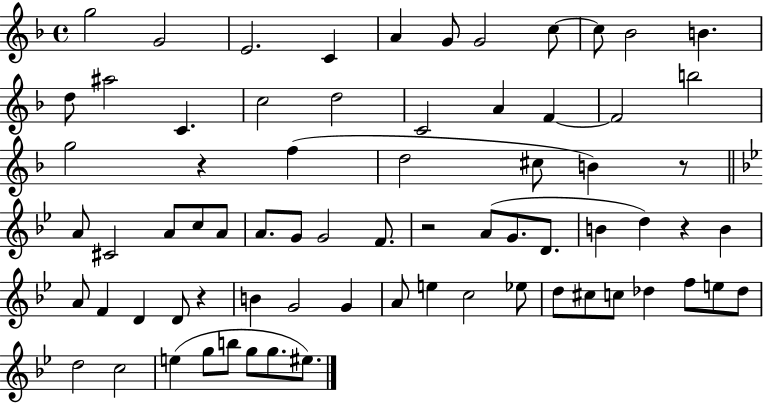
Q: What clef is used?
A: treble